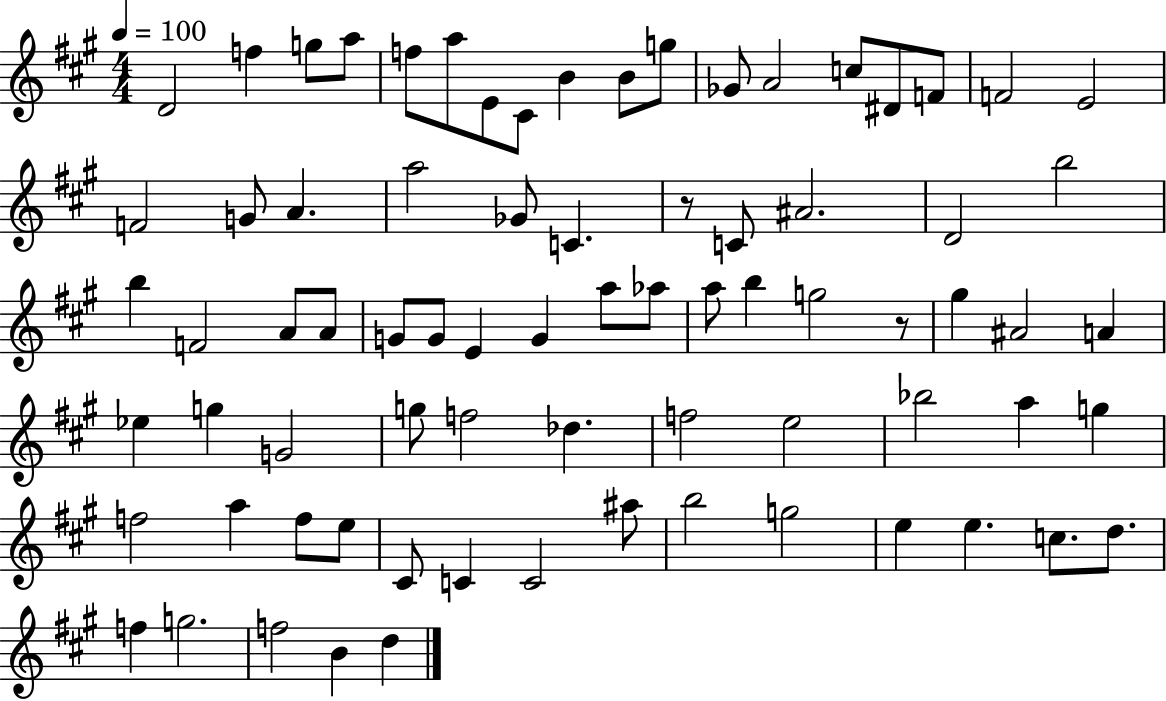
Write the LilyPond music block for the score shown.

{
  \clef treble
  \numericTimeSignature
  \time 4/4
  \key a \major
  \tempo 4 = 100
  d'2 f''4 g''8 a''8 | f''8 a''8 e'8 cis'8 b'4 b'8 g''8 | ges'8 a'2 c''8 dis'8 f'8 | f'2 e'2 | \break f'2 g'8 a'4. | a''2 ges'8 c'4. | r8 c'8 ais'2. | d'2 b''2 | \break b''4 f'2 a'8 a'8 | g'8 g'8 e'4 g'4 a''8 aes''8 | a''8 b''4 g''2 r8 | gis''4 ais'2 a'4 | \break ees''4 g''4 g'2 | g''8 f''2 des''4. | f''2 e''2 | bes''2 a''4 g''4 | \break f''2 a''4 f''8 e''8 | cis'8 c'4 c'2 ais''8 | b''2 g''2 | e''4 e''4. c''8. d''8. | \break f''4 g''2. | f''2 b'4 d''4 | \bar "|."
}